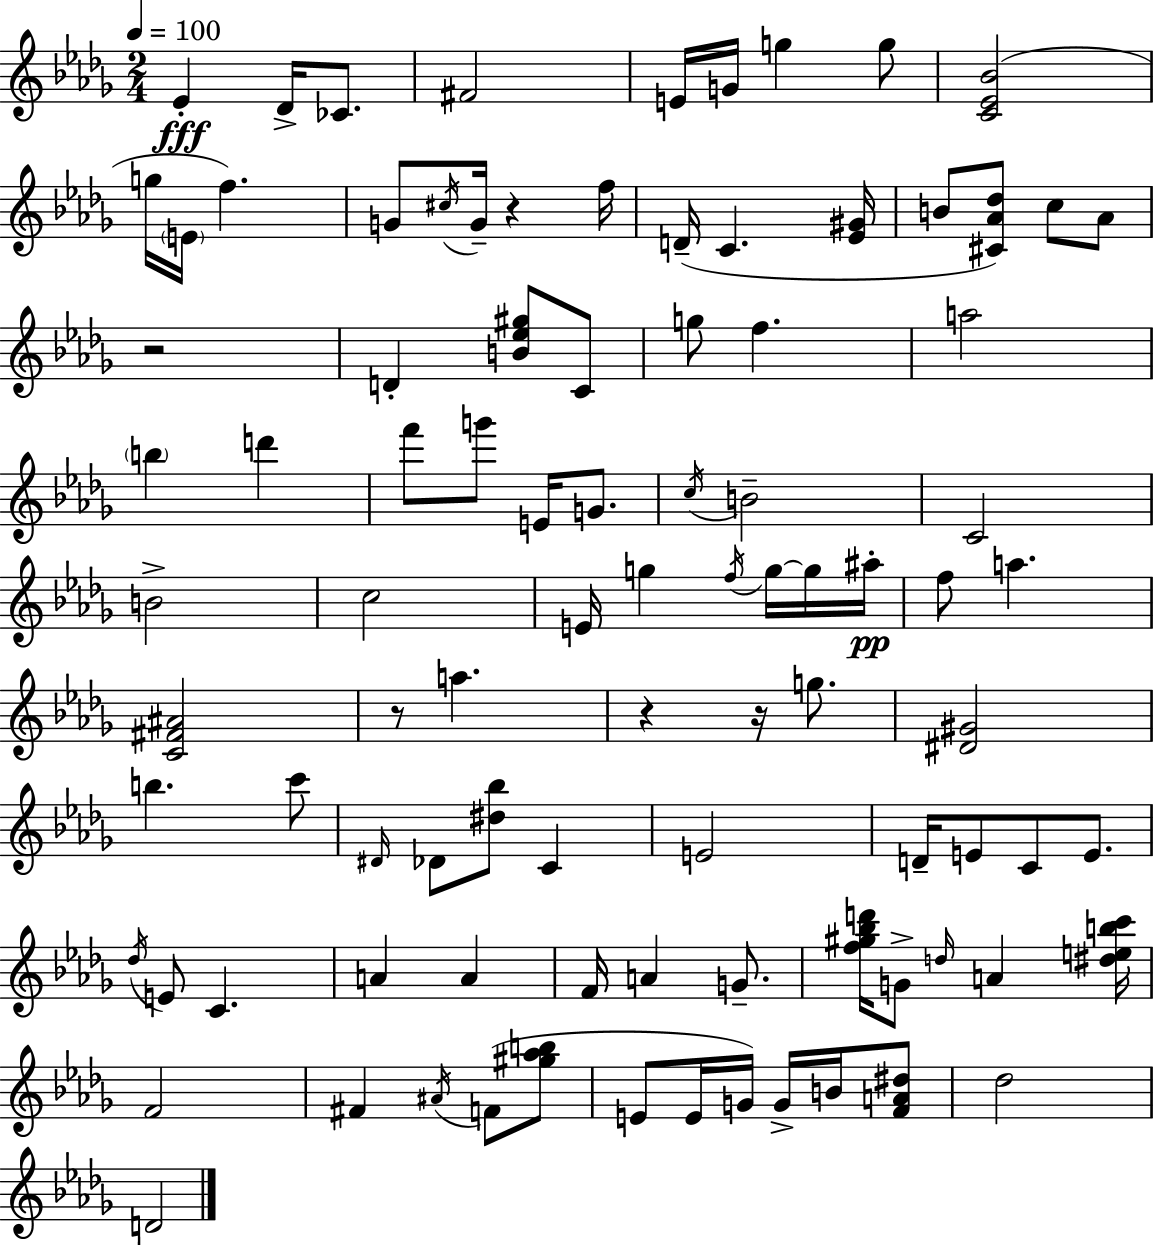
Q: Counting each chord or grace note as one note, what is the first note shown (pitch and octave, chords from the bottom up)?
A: Eb4